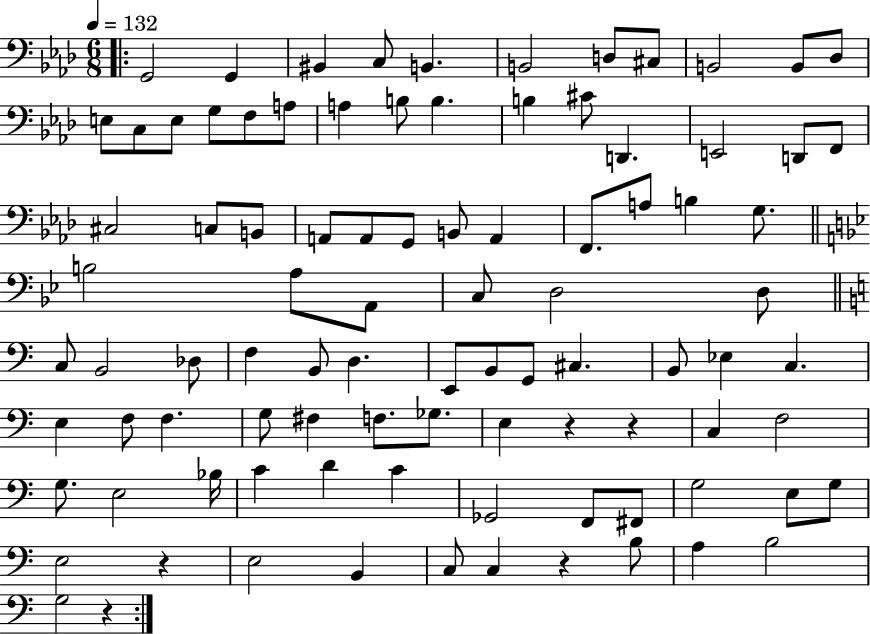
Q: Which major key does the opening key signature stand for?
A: Ab major